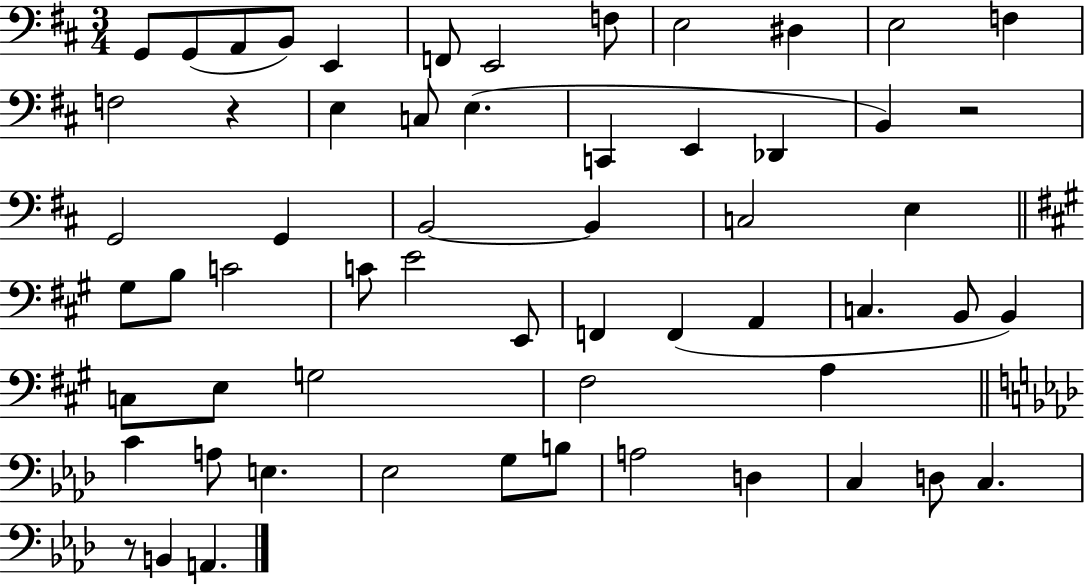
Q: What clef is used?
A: bass